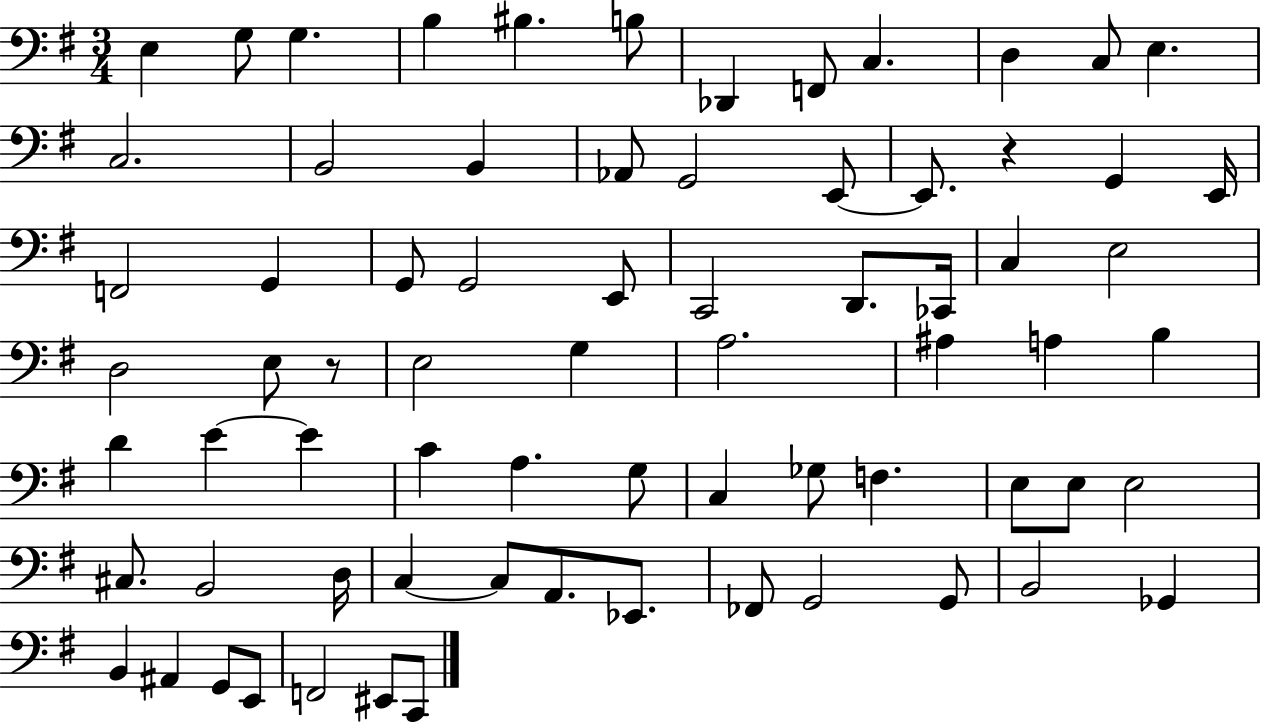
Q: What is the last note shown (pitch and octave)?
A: C2